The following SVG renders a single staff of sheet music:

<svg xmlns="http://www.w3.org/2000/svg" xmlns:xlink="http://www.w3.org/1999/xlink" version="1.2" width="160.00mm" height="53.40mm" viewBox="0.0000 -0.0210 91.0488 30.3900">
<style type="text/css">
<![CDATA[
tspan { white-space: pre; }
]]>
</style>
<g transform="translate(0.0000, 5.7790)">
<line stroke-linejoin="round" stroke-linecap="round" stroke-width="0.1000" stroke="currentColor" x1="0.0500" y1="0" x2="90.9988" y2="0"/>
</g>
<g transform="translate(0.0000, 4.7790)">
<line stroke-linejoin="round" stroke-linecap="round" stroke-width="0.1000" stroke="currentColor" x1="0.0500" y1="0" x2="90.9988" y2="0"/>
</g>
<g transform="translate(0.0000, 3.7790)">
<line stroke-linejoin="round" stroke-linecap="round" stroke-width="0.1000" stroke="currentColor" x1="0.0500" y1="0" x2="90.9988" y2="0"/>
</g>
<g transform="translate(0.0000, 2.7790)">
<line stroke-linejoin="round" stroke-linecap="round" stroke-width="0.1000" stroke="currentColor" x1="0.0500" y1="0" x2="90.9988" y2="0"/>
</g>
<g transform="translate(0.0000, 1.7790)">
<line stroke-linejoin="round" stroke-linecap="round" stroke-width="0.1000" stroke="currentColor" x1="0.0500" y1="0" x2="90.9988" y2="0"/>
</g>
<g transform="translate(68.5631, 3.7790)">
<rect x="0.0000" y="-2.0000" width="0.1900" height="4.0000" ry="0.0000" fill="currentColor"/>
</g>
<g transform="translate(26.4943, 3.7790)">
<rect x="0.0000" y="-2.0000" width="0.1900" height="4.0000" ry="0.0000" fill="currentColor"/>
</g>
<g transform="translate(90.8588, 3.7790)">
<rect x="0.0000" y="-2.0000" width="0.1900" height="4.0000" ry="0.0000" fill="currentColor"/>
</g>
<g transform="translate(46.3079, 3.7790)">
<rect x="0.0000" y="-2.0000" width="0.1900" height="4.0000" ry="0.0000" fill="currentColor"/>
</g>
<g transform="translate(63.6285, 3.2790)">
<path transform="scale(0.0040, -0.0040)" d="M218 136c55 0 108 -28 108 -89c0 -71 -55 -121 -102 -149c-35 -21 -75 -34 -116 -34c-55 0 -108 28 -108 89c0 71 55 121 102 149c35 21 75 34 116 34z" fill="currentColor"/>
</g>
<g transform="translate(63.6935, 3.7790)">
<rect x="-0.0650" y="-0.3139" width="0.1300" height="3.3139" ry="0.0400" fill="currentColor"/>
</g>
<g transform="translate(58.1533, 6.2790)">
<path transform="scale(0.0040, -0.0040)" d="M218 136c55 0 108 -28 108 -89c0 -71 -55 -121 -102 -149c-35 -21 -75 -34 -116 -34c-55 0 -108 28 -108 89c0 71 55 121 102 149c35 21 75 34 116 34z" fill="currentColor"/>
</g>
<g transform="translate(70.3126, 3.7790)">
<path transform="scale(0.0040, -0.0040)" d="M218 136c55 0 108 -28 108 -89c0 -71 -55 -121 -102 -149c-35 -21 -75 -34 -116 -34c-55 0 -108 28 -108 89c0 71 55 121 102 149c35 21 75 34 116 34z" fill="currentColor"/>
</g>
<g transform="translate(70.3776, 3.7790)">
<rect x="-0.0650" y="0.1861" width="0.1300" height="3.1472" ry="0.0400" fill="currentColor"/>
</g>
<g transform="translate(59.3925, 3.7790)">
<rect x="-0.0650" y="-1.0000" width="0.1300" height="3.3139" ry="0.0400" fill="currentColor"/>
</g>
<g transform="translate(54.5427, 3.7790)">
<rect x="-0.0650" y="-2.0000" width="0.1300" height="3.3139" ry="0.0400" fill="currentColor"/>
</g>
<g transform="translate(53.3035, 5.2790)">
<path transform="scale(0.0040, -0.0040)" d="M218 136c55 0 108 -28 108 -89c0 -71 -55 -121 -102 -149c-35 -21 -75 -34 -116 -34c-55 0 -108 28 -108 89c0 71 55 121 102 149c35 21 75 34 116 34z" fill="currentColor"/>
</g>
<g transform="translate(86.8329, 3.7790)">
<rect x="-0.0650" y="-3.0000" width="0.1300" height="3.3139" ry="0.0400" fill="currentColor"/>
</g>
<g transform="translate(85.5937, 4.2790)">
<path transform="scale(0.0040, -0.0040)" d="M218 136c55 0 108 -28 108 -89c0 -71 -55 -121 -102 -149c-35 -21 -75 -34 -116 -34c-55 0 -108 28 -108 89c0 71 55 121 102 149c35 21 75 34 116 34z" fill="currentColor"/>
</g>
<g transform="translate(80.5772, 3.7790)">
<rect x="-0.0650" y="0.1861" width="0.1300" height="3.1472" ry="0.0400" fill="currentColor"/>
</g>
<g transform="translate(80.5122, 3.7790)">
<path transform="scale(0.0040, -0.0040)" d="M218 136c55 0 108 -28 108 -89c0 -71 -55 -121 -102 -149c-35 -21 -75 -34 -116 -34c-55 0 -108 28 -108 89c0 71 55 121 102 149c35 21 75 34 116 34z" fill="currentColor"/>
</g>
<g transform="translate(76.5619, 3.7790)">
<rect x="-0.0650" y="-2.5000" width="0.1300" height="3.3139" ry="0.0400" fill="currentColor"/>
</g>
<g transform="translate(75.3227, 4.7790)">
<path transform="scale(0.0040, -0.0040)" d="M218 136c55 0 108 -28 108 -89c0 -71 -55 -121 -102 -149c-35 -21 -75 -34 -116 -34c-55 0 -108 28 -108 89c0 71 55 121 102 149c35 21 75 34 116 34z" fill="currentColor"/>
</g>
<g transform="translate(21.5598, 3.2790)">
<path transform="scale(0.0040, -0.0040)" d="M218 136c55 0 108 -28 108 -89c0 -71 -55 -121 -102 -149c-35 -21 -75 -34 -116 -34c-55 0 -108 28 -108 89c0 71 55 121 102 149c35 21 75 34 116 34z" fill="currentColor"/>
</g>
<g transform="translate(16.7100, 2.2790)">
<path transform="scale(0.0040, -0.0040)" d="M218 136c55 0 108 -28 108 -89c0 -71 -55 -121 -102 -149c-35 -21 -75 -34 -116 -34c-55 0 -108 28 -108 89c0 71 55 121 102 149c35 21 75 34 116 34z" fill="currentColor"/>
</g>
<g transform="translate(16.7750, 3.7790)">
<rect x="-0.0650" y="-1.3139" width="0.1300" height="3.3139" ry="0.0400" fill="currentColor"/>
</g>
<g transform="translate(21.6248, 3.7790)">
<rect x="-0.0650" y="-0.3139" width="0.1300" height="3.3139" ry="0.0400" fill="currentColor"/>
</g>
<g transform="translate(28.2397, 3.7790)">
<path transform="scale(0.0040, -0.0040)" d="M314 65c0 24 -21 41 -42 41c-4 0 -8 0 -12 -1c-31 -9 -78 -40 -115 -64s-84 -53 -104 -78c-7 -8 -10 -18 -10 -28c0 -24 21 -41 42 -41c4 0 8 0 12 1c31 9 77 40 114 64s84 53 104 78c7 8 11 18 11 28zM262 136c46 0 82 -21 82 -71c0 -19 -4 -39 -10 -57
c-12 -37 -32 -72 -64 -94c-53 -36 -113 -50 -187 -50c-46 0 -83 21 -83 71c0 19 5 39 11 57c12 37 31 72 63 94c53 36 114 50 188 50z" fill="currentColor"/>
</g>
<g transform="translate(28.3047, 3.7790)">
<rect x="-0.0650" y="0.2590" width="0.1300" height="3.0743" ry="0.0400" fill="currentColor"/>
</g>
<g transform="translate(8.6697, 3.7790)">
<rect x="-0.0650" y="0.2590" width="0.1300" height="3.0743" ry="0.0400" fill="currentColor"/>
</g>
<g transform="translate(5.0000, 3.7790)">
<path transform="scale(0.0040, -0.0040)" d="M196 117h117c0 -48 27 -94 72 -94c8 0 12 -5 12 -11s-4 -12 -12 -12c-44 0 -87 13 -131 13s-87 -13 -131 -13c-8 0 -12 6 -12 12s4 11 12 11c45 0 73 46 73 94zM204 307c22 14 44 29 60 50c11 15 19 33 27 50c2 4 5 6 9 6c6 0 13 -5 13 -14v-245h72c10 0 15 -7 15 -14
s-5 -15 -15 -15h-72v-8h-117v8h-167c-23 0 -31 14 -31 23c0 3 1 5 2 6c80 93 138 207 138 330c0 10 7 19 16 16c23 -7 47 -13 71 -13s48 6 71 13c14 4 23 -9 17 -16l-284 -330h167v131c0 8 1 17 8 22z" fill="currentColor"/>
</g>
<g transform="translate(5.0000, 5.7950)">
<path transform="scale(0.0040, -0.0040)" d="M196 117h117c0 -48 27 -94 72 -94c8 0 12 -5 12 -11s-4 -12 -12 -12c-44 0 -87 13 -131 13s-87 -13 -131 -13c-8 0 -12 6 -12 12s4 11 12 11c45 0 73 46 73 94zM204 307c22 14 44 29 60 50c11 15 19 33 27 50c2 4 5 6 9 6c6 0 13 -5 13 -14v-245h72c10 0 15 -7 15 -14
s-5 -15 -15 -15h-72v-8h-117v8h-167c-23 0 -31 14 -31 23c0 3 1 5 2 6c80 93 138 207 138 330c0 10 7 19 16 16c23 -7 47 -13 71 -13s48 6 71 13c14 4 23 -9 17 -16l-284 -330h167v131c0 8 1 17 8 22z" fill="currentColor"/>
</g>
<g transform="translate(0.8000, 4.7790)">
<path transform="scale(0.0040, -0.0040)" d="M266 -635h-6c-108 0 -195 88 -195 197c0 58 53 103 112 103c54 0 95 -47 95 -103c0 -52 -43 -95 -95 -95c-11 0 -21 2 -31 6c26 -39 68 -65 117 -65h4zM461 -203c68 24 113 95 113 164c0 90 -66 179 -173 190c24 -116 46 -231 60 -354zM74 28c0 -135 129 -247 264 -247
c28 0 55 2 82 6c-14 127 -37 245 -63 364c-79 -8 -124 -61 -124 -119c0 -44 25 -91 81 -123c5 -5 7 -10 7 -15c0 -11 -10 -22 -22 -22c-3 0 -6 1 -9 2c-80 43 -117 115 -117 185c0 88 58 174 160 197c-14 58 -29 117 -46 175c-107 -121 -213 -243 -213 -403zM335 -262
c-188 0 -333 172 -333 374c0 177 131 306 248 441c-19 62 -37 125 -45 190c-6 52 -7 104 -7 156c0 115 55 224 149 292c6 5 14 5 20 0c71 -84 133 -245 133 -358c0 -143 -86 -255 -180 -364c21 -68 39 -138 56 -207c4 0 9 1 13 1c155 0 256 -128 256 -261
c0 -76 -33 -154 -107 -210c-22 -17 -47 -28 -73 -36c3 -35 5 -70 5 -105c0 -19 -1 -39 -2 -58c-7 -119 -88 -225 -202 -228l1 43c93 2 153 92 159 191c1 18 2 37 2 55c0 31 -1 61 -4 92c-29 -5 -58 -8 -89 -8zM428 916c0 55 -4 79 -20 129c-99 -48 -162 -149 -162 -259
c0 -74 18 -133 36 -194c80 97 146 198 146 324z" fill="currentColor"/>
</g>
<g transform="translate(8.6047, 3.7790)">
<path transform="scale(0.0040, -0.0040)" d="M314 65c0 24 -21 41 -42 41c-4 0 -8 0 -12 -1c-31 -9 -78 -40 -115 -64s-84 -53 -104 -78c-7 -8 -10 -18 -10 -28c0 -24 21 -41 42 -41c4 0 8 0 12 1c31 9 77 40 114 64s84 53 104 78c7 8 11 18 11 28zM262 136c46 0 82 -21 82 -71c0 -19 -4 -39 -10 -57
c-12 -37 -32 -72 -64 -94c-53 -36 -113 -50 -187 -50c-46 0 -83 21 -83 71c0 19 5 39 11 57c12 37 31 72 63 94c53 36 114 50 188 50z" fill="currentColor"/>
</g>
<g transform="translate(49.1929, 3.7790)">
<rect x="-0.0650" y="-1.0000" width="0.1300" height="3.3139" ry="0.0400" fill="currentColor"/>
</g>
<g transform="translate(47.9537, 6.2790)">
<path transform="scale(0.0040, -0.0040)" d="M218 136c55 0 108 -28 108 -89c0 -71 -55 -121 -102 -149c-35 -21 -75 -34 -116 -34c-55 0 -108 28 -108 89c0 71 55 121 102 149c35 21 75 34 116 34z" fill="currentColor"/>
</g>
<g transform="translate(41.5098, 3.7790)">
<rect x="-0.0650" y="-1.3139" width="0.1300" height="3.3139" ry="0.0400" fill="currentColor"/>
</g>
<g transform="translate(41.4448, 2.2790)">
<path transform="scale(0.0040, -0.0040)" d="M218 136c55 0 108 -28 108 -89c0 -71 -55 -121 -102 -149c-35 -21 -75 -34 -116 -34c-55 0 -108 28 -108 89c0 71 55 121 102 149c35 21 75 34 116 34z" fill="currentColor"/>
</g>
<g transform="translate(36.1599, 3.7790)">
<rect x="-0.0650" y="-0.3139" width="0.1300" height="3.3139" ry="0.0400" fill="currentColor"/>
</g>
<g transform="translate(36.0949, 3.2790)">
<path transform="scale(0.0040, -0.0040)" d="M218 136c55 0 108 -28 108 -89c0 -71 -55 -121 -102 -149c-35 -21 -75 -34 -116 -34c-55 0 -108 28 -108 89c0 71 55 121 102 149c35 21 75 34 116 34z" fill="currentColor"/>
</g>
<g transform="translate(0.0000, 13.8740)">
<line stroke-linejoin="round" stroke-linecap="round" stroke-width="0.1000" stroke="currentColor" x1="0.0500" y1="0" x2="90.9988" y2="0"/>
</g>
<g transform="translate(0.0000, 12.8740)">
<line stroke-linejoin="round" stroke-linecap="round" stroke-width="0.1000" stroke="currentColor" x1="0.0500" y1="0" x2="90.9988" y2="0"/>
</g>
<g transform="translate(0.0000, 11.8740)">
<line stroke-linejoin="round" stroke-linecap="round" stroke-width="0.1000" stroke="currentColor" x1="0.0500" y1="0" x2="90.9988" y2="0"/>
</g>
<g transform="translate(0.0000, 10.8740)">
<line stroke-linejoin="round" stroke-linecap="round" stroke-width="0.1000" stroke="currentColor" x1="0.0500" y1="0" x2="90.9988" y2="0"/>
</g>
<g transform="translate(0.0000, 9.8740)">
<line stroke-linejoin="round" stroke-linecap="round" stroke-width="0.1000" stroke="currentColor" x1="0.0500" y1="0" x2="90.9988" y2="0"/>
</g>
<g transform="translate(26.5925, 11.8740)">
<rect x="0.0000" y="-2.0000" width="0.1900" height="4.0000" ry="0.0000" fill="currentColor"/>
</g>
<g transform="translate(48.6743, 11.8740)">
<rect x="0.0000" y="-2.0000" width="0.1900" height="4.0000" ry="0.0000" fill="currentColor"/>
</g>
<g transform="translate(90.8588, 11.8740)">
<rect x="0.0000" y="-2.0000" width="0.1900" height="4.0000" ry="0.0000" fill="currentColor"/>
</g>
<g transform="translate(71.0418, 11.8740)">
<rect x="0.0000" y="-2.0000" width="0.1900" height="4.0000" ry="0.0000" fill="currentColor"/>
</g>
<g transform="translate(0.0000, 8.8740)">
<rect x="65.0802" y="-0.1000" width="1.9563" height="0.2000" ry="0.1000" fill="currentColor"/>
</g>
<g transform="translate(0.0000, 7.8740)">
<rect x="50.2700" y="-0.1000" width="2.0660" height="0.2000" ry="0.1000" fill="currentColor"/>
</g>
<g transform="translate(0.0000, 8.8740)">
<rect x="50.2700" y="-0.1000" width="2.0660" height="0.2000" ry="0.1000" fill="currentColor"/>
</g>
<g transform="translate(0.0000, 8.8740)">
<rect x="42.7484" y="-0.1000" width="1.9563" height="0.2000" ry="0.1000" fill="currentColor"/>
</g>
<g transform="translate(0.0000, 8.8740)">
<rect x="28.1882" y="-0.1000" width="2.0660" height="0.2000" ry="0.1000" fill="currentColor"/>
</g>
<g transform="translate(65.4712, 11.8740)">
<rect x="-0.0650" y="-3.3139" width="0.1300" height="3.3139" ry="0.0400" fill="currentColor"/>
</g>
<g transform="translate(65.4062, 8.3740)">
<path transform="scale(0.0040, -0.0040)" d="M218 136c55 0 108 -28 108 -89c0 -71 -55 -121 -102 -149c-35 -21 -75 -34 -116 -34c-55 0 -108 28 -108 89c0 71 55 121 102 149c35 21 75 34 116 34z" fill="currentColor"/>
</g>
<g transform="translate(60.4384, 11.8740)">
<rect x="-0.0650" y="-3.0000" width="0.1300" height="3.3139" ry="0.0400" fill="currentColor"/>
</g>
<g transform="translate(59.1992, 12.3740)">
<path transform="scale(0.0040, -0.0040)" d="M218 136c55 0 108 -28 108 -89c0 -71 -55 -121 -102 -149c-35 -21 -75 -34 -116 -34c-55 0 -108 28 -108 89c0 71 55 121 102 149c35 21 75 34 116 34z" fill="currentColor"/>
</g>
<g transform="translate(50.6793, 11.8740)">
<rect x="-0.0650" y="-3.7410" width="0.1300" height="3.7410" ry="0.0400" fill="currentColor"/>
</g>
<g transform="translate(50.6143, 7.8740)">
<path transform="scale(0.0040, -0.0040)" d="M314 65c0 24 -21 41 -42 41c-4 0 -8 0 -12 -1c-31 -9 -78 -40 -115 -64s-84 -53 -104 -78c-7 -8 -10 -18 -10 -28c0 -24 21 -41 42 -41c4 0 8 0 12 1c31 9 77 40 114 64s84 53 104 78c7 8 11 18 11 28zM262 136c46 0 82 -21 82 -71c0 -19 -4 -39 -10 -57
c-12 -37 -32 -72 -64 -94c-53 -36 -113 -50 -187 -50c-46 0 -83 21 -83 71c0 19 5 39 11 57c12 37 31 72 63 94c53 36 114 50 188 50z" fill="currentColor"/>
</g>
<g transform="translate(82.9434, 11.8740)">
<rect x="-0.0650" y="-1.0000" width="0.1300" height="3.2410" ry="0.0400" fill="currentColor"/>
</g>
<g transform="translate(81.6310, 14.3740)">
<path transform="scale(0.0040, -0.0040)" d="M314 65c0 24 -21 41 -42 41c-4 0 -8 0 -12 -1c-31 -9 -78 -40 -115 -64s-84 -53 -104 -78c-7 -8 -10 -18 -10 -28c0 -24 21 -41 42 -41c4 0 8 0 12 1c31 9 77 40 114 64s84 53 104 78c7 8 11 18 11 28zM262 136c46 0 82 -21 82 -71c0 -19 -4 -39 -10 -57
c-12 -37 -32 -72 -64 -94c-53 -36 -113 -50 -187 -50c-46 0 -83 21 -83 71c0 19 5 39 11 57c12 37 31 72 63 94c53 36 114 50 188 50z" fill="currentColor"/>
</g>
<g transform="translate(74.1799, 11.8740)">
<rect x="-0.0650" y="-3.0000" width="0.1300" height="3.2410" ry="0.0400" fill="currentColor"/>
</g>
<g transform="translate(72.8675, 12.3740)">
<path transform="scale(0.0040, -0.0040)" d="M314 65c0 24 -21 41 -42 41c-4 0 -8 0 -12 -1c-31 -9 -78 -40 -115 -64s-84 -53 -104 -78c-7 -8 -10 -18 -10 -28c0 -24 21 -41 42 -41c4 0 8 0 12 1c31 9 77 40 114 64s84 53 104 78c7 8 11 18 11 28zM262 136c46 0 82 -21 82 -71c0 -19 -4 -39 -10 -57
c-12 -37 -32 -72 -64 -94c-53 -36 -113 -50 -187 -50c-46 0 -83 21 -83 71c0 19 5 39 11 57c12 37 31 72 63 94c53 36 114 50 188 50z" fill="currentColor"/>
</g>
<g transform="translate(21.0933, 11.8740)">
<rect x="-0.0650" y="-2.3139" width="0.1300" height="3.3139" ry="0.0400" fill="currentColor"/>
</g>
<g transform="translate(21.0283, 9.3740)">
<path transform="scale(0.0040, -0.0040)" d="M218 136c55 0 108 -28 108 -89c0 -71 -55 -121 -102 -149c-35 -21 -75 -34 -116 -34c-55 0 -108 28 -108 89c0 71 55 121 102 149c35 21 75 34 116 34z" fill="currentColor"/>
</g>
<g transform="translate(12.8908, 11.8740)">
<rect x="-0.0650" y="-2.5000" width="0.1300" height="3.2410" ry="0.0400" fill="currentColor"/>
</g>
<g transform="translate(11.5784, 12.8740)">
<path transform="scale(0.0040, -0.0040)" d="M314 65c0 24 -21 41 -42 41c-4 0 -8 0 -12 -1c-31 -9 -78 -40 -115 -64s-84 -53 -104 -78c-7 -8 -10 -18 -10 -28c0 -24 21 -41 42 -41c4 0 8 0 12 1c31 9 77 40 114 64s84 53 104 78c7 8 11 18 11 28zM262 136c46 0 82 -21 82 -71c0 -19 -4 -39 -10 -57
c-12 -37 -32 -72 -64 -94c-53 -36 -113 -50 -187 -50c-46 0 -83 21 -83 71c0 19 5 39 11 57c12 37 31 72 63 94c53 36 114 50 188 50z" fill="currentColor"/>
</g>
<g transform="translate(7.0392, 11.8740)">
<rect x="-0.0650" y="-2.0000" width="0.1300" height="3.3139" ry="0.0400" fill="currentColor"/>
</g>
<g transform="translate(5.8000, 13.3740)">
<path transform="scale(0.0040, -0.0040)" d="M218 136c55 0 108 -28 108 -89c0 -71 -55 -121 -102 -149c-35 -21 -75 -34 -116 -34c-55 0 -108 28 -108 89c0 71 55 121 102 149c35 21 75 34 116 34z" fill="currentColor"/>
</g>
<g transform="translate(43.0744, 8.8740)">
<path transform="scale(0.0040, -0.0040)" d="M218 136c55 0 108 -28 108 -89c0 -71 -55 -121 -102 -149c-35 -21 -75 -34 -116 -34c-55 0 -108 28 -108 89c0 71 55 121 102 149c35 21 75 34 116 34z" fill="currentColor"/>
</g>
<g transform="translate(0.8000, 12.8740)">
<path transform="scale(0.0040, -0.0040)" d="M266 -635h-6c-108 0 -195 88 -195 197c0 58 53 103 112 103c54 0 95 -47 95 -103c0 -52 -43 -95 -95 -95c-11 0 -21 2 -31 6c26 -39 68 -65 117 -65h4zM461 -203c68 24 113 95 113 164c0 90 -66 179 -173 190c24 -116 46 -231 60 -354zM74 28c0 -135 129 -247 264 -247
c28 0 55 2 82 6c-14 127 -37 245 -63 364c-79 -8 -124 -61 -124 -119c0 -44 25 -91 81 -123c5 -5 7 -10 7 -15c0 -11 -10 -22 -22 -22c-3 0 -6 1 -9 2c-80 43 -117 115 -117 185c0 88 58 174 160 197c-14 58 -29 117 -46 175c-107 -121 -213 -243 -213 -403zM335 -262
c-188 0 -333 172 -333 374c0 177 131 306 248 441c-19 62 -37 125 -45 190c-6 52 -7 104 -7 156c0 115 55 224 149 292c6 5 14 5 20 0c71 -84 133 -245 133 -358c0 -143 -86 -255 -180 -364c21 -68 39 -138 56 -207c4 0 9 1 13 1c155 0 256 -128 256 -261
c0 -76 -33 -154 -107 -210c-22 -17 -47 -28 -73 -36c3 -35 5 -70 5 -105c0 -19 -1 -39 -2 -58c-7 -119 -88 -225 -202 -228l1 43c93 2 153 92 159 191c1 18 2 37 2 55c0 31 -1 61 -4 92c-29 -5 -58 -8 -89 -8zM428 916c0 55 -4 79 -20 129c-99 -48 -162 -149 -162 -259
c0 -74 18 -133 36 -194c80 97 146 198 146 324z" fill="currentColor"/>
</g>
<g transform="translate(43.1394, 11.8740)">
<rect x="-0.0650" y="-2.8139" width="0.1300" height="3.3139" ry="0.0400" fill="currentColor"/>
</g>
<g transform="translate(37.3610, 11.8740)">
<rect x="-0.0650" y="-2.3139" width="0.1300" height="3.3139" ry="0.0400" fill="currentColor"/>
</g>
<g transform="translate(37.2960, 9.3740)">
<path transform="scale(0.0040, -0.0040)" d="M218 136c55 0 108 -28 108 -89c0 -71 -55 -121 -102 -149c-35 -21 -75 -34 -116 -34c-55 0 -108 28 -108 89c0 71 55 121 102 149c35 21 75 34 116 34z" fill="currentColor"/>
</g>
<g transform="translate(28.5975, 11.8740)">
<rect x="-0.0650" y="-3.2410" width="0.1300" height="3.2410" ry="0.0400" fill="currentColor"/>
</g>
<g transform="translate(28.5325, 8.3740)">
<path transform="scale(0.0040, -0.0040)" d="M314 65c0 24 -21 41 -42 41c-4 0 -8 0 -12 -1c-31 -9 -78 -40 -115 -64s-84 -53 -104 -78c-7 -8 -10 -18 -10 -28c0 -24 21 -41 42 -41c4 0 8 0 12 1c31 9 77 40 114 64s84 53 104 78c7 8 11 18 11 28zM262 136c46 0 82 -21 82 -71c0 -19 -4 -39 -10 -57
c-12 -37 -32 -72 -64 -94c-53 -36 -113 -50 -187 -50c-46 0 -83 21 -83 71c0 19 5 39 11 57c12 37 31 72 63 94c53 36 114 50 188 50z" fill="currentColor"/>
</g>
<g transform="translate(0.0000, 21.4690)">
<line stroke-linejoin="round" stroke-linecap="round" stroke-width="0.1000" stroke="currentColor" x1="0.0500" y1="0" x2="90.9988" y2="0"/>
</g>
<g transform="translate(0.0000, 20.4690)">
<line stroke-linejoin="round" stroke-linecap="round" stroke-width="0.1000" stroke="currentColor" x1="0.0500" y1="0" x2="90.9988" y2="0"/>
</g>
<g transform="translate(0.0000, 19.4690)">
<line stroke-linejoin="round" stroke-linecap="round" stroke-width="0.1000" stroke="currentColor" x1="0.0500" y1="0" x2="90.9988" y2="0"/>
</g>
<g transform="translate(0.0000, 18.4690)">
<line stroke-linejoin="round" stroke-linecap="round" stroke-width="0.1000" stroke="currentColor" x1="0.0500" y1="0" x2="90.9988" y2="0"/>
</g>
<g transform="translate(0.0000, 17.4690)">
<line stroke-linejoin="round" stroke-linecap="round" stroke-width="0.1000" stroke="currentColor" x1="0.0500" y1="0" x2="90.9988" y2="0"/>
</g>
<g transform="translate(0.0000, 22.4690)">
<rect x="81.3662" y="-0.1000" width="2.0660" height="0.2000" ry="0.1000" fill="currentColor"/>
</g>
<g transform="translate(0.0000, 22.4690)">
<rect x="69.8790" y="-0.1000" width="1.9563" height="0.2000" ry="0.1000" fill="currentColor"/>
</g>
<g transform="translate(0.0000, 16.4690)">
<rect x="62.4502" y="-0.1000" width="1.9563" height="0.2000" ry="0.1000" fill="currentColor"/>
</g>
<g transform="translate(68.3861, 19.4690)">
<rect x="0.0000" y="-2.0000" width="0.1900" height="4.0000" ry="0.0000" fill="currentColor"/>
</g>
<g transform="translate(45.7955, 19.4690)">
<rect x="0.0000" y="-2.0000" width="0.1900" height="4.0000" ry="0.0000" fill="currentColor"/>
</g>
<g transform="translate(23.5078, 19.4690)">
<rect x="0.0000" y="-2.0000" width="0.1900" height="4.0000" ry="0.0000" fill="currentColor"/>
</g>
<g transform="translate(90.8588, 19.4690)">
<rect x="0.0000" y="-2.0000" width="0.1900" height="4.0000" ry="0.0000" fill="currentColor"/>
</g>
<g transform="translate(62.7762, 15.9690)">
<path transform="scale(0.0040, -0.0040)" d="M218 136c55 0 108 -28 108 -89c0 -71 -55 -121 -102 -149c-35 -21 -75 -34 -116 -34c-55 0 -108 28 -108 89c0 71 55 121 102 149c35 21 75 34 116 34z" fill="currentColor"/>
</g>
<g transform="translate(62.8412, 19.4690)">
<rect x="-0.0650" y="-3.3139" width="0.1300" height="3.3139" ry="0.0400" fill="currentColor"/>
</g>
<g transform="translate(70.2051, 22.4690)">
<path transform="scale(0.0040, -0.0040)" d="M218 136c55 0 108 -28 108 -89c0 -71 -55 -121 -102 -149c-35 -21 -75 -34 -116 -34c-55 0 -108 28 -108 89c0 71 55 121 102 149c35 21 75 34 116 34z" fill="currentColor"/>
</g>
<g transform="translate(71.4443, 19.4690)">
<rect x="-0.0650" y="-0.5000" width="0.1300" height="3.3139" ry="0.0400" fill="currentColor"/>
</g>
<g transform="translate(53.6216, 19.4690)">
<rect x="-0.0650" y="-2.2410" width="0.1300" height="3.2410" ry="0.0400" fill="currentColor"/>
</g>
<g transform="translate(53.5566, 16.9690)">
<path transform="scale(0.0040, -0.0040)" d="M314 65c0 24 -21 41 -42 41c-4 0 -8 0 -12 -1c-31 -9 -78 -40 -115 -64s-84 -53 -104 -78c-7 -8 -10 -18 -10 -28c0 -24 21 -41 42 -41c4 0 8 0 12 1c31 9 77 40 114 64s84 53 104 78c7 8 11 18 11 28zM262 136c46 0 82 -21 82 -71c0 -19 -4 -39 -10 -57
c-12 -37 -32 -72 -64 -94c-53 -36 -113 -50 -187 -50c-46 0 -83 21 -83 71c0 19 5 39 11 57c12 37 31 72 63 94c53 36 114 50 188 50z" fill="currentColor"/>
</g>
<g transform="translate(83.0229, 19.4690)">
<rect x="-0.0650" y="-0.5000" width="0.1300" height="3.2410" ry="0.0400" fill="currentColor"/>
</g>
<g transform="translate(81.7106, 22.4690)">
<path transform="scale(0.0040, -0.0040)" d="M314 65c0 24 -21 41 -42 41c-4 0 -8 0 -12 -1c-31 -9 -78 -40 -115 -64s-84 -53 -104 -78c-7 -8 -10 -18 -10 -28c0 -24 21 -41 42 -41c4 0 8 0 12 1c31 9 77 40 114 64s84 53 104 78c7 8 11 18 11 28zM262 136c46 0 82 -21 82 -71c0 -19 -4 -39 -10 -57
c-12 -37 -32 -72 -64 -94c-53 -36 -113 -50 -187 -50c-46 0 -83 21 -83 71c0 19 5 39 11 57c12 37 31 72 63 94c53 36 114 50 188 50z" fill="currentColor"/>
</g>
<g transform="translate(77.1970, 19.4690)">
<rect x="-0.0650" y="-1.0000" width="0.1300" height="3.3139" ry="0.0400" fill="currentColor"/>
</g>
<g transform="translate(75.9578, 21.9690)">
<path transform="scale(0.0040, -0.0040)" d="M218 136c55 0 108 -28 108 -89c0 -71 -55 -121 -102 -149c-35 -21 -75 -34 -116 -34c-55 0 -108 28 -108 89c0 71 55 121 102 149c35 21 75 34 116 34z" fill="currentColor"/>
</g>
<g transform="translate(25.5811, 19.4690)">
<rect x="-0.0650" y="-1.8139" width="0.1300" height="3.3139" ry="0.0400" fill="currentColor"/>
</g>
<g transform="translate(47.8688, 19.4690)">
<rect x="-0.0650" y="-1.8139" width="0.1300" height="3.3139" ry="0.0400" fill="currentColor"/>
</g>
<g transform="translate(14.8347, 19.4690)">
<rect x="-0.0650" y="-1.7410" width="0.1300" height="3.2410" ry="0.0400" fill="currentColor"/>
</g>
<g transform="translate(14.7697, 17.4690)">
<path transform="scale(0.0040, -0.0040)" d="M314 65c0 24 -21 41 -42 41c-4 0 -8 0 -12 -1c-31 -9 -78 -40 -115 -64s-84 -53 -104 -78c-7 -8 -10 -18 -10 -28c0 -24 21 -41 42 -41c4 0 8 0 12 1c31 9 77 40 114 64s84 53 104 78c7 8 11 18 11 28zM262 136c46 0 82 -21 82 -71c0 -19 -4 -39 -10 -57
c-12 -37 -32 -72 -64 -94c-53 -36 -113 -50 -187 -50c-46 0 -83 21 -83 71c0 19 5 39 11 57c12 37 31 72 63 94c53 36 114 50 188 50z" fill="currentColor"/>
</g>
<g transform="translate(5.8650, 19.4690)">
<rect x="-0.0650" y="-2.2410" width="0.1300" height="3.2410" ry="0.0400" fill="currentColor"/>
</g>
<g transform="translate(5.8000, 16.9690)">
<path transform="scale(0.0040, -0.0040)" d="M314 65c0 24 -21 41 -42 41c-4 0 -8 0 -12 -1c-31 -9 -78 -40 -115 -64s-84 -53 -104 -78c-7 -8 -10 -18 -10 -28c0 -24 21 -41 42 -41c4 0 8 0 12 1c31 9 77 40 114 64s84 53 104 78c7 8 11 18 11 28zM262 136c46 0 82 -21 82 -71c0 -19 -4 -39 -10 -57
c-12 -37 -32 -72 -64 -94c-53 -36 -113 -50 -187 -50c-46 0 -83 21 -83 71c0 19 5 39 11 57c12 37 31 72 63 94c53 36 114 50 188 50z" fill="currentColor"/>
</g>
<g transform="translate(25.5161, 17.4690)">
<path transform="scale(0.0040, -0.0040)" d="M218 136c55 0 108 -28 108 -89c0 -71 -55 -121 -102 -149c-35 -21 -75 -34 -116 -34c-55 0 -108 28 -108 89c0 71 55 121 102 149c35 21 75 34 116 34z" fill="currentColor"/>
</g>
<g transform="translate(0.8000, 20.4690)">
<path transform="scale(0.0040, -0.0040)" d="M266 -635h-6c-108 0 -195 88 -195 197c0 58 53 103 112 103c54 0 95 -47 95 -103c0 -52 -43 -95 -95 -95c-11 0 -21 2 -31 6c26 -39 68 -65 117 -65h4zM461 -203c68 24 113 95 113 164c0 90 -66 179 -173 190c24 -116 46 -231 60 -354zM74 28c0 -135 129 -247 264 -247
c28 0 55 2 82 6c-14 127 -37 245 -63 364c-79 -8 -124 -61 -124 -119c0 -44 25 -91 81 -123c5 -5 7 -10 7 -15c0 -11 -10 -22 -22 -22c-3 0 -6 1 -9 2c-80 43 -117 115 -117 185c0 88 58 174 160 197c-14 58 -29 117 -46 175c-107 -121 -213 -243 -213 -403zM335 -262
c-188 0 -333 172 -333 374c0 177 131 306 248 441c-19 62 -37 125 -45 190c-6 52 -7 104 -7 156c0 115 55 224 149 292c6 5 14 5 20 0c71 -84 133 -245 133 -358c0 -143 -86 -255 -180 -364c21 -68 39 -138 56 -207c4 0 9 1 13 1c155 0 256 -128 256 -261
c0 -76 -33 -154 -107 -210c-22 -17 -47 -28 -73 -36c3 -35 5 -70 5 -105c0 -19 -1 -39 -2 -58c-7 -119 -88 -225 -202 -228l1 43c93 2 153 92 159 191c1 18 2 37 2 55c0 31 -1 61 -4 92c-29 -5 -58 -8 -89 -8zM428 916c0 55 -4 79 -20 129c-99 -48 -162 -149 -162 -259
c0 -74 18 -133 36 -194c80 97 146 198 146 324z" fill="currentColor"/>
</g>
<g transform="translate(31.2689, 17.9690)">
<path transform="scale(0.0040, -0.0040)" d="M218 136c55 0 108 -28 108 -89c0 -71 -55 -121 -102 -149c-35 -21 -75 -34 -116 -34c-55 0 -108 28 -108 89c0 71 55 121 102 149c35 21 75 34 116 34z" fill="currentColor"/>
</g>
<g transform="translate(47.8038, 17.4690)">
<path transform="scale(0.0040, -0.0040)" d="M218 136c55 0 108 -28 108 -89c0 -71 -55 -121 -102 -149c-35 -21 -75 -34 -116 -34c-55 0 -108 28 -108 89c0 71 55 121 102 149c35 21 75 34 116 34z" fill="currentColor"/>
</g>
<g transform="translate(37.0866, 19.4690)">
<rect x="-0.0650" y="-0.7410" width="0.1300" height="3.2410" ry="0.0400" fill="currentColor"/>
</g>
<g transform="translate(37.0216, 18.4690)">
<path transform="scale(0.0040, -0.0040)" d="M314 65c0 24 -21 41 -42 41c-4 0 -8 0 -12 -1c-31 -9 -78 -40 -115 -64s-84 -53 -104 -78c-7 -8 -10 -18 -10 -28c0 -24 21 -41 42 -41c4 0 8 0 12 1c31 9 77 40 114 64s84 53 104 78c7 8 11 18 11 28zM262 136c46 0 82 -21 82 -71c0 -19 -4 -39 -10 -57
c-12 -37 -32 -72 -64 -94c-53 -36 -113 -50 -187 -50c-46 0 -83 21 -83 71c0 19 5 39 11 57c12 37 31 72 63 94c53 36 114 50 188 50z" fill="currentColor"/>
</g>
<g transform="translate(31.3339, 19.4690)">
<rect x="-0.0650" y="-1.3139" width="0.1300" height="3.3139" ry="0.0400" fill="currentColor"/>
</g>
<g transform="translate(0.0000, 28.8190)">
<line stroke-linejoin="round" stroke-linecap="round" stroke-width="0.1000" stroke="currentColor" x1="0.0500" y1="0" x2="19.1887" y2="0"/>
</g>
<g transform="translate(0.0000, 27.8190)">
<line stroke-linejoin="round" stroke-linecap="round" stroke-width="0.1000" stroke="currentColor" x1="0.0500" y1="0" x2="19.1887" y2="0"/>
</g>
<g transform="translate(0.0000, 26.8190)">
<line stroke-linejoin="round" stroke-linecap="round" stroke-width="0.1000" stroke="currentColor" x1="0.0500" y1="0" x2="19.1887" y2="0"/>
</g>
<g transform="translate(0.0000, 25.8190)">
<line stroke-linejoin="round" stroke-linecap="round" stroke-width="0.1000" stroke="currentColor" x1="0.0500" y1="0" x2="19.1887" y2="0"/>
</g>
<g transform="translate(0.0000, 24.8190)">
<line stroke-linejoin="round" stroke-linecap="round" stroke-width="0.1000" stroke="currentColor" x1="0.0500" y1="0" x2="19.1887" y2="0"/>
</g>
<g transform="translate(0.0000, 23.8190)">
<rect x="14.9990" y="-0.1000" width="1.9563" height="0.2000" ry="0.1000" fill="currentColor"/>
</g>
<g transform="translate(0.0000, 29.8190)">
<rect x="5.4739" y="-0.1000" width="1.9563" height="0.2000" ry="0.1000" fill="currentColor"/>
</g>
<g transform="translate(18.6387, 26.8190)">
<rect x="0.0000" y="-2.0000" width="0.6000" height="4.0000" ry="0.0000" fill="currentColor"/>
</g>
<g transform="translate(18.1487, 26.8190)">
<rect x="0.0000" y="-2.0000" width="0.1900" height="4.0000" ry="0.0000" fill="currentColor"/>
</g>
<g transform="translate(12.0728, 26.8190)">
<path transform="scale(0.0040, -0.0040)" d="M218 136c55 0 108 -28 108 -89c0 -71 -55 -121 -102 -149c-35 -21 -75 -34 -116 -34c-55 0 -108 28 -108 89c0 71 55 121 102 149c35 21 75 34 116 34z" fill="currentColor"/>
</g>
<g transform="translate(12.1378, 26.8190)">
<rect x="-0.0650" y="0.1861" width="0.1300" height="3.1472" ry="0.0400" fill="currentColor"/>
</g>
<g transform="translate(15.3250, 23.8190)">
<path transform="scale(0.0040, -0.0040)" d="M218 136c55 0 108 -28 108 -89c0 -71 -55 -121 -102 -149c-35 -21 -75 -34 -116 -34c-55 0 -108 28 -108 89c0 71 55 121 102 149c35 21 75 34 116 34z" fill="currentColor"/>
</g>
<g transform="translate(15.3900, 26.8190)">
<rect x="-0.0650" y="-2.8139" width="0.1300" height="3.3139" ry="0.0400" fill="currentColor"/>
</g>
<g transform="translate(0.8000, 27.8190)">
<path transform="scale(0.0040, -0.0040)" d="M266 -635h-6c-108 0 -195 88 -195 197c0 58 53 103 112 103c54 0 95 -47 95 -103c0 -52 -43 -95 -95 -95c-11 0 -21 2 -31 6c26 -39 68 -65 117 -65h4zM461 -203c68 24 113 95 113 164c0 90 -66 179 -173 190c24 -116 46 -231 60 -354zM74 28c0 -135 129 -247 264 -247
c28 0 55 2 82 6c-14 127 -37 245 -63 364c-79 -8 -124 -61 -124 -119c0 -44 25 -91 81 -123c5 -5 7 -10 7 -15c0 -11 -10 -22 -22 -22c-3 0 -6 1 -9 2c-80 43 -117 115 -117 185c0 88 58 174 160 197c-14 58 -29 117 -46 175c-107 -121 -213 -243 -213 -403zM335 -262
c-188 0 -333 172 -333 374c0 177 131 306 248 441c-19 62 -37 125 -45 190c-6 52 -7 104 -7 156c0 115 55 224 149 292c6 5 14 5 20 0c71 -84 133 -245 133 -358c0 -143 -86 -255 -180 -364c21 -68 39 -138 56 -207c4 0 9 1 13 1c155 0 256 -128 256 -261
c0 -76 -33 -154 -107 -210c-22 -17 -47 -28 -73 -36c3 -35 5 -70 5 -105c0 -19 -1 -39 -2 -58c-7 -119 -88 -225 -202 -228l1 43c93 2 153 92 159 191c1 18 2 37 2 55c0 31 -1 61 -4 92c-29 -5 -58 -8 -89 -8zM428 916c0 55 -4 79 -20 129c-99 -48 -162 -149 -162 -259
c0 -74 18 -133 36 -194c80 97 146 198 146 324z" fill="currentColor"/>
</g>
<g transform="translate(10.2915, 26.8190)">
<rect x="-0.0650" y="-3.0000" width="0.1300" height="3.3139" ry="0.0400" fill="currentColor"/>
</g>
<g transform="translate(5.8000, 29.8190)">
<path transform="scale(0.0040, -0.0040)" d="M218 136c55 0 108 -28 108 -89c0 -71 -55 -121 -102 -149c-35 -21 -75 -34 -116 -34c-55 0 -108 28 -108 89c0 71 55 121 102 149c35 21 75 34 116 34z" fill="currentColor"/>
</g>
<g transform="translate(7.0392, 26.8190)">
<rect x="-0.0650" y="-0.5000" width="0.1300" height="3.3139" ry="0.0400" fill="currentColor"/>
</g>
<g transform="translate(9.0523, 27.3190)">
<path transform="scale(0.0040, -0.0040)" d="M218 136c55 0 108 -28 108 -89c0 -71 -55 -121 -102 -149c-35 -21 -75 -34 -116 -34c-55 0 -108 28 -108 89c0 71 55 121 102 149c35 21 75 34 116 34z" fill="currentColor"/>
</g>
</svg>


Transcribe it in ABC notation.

X:1
T:
M:4/4
L:1/8
K:C
B4 e2 c2 | B4 c2 e2 | D2 F2 D2 c2 | B2 G2 B2 A2 |
F2 G4 g2 | b4 g2 a2 | c'4 A2 b2 | A4 D4 |
g4 f4 | f2 e2 d4 | f2 g4 b2 | C2 D2 C4 |
C2 A2 B2 a2 |]